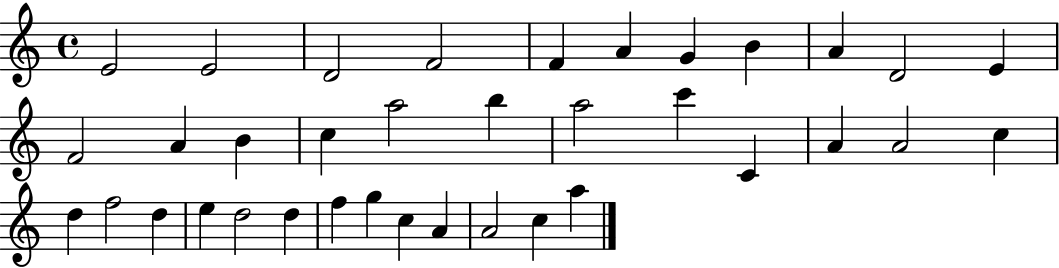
E4/h E4/h D4/h F4/h F4/q A4/q G4/q B4/q A4/q D4/h E4/q F4/h A4/q B4/q C5/q A5/h B5/q A5/h C6/q C4/q A4/q A4/h C5/q D5/q F5/h D5/q E5/q D5/h D5/q F5/q G5/q C5/q A4/q A4/h C5/q A5/q